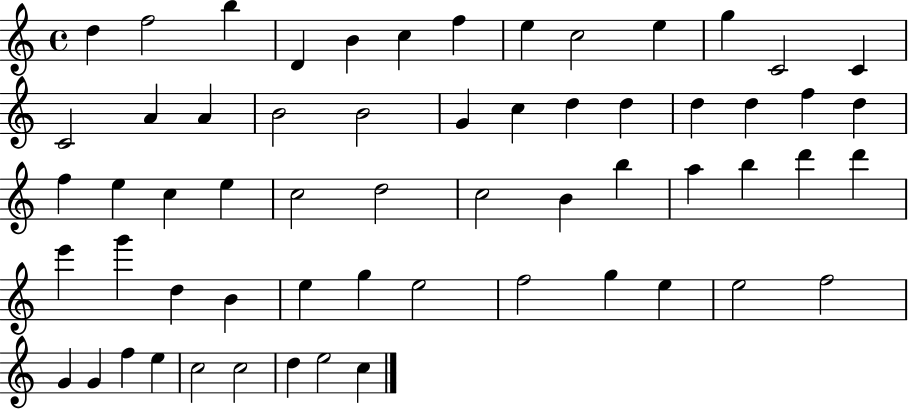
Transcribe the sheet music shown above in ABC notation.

X:1
T:
M:C
L:1/8
K:C
d2 f4 b2 | D2 B2 c2 f2 | e2 c4 e2 | g2 C4 C2 |
C4 A2 A2 | B4 B4 | G2 c2 d2 d2 | d2 d2 f2 d2 |
f2 e2 c2 e2 | c4 d4 | c4 B2 b2 | a2 b2 d'2 d'2 |
e'2 g'2 d2 B2 | e2 g2 e4 | f4 g2 e2 | e4 f4 |
G2 G2 f2 e2 | c4 c4 | d2 e4 c2 |]